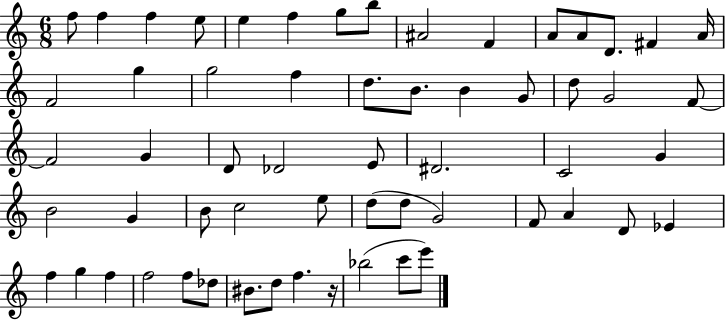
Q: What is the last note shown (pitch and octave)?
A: E6